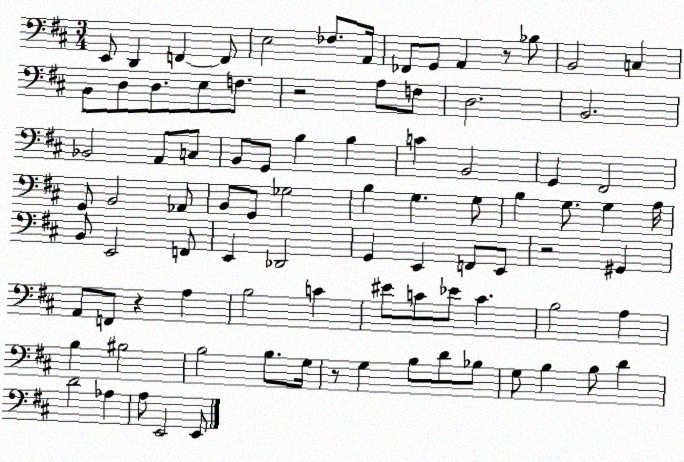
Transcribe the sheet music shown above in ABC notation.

X:1
T:
M:3/4
L:1/8
K:D clef=bass
E,, D,,2 =F,,2- =F,, | E,4 _F,3/2 A,,/2 | _F,, G,, A,,2 z _B, | B,,4 =C,2 |
B,, D, D,3/2 E, =F,3/2 | z4 A, =F, | D,6 | B,,6 |
_B,,4 A,, =C, | B,, G,, B,2 B,2 | =C2 B,,4 | G,,2 F,,4 |
G,, B,,4 _A,, | B,, G,, _G,4 | B,2 G,3 G, | B,2 G,3/2 G,2 A,/2 |
B,, E,,4 =F,, | E,,2 _D,,4 | G,,2 E,,2 =F,, E,, | z4 ^G,,2 |
A,, =F,, z2 A,2 | B,4 =C2 | ^E =C _E =C3 | B,4 A,2 |
B,2 ^B,4 | B,4 B,3/2 G,/2 | z G,2 B, D _B, | G, B,2 B, D2 |
D4 _A,2 | A, E,,4 E,, |]